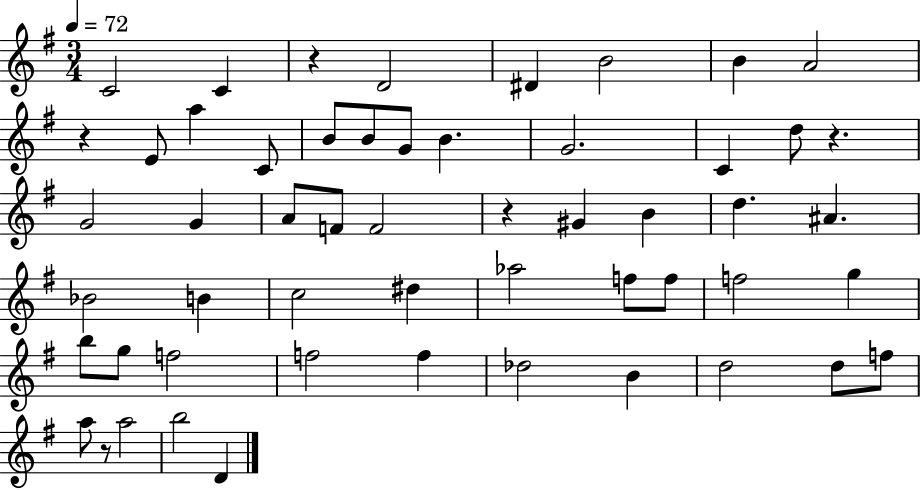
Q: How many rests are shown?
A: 5